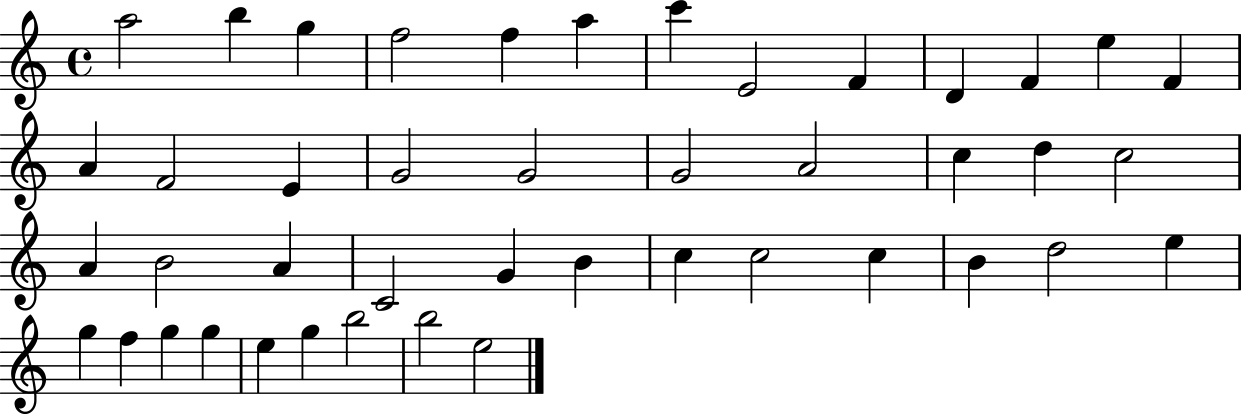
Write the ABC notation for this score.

X:1
T:
M:C
L:1/8
K:C
a4 b2 g2 | f4 f2 a2 | c'2 E4 F2 | D2 F2 e2 F2 |
A2 F4 E2 | G4 G4 | G4 A4 | c2 d2 c4 |
A2 B4 A2 | C4 G2 B2 | c2 c4 c2 | B2 d4 e2 |
g2 f2 g2 g2 | e2 g2 b4 | b4 e4 |]